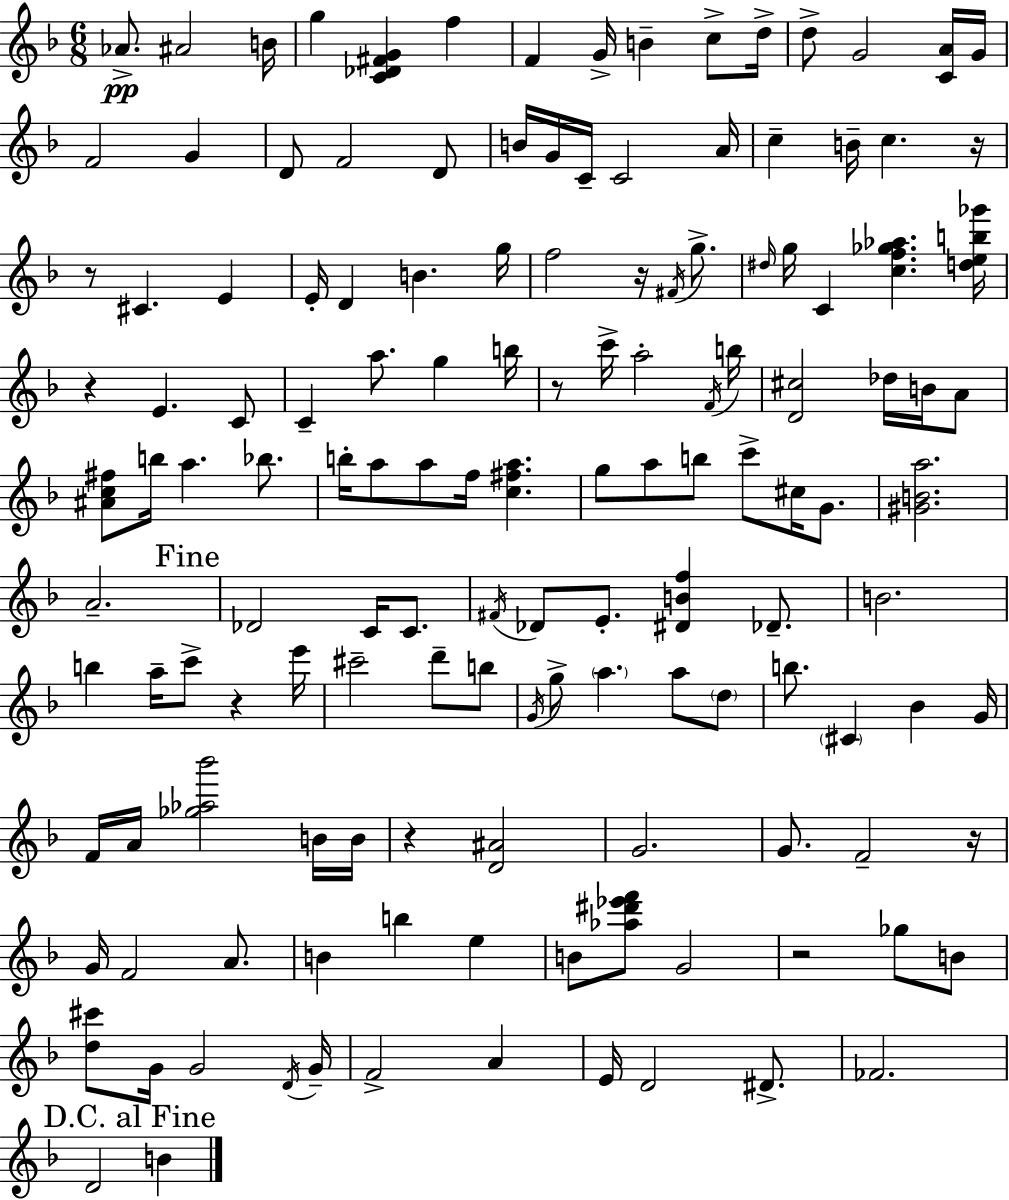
{
  \clef treble
  \numericTimeSignature
  \time 6/8
  \key f \major
  aes'8.->\pp ais'2 b'16 | g''4 <c' des' fis' g'>4 f''4 | f'4 g'16-> b'4-- c''8-> d''16-> | d''8-> g'2 <c' a'>16 g'16 | \break f'2 g'4 | d'8 f'2 d'8 | b'16 g'16 c'16-- c'2 a'16 | c''4-- b'16-- c''4. r16 | \break r8 cis'4. e'4 | e'16-. d'4 b'4. g''16 | f''2 r16 \acciaccatura { fis'16 } g''8.-> | \grace { dis''16 } g''16 c'4 <c'' f'' ges'' aes''>4. <d'' e'' b'' ges'''>16 | \break r4 e'4. c'8 | c'4-- a''8. g''4 b''16 | r8 c'''16-> a''2-. \acciaccatura { f'16 } b''16 | <d' cis''>2 des''16 b'16 a'8 | \break <ais' c'' fis''>8 b''16 a''4. bes''8. | b''16-. a''8 a''8 f''16 <c'' fis'' a''>4. | g''8 a''8 b''8 c'''8-> cis''16 g'8. | <gis' b' a''>2. | \break a'2.-- | \once \override Score.RehearsalMark.break-visibility = #begin-of-line-invisible \once \override Score.RehearsalMark.self-alignment-X = #RIGHT \mark "Fine" des'2 c'16 c'8. | \acciaccatura { fis'16 } des'8 e'8.-. <dis' b' f''>4 des'8.-- | b'2. | \break b''4 a''16-- c'''8-> r4 e'''16 | cis'''2-- d'''8-- b''8 | \acciaccatura { g'16 } g''8-> \parenthesize a''4. a''8 \parenthesize d''8 | b''8. \parenthesize cis'4 bes'4 g'16 | \break f'16 a'16 <ges'' aes'' bes'''>2 b'16 b'16 | r4 <d' ais'>2 | g'2. | g'8. f'2-- r16 | \break g'16 f'2 a'8. | b'4 b''4 e''4 | b'8 <aes'' dis''' ees''' f'''>8 g'2 | r2 ges''8 b'8 | \break <d'' cis'''>8 g'16 g'2 \acciaccatura { d'16 } g'16-- | f'2-> a'4 | e'16 d'2 dis'8.-> | fes'2. | \break d'2 b'4 | \once \override Score.RehearsalMark.break-visibility = #begin-of-line-invisible \once \override Score.RehearsalMark.self-alignment-X = #RIGHT \mark "D.C. al Fine" \bar "|."
}